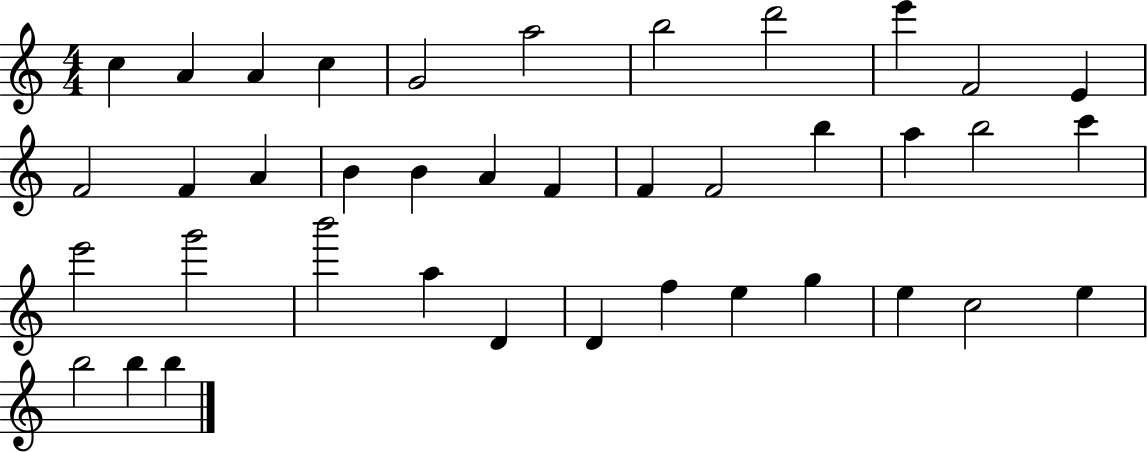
X:1
T:
M:4/4
L:1/8
K:C
c2 A2 A2 c2 | G4 a4 | b4 d'4 | e'2 F4 E2 |
F4 F2 A2 | B2 B2 A2 F2 | F2 F4 b2 | a2 b4 c'2 |
e'4 g'4 | b'4 a2 D2 | D2 f2 e2 g2 | e2 c4 e2 |
b4 b2 b2 |]